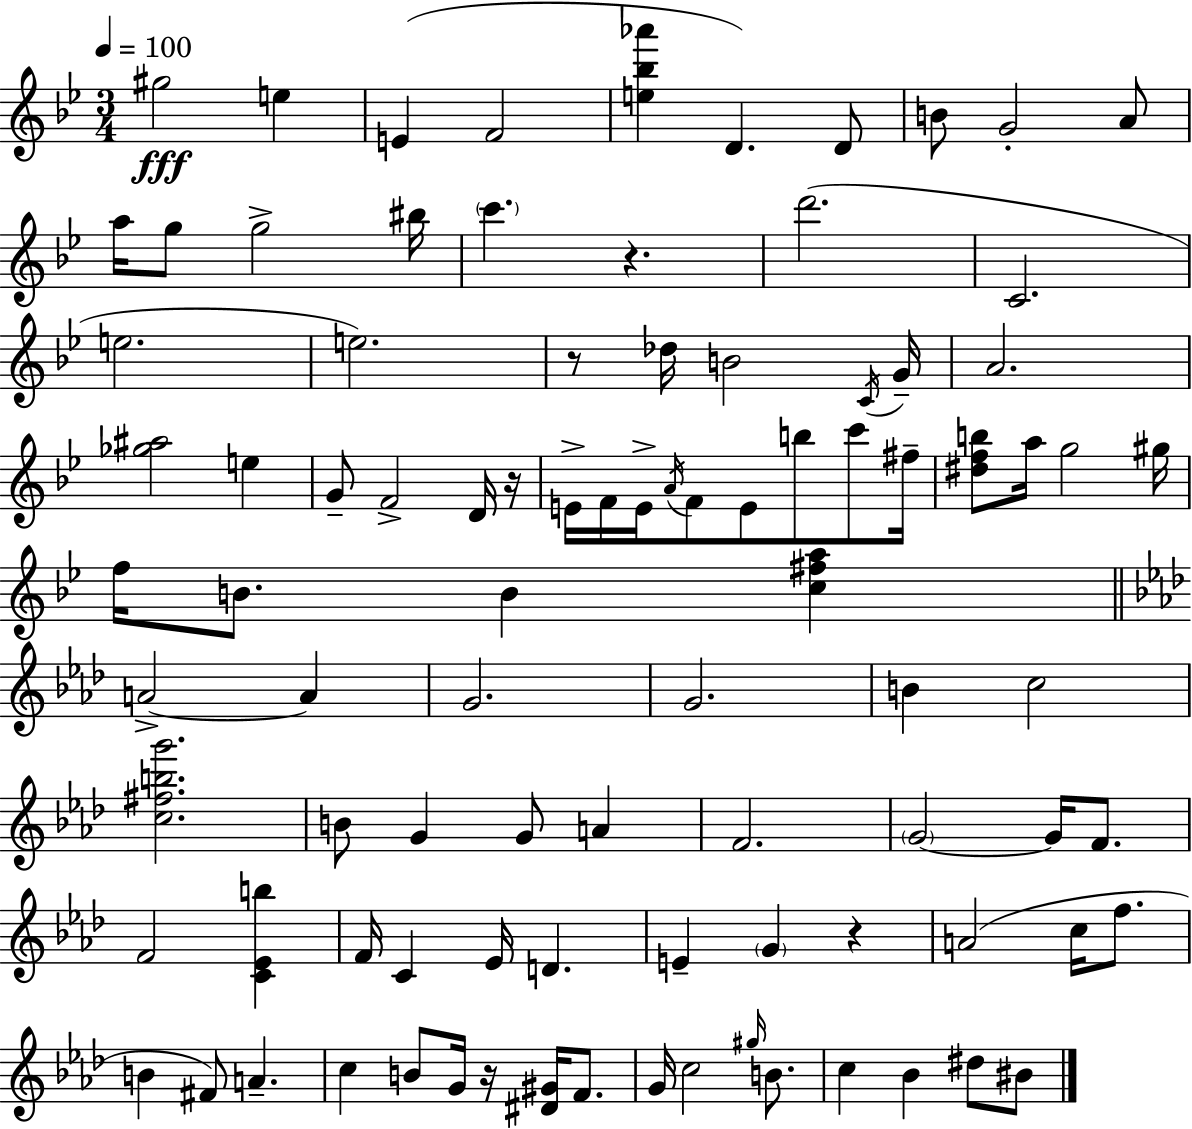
{
  \clef treble
  \numericTimeSignature
  \time 3/4
  \key g \minor
  \tempo 4 = 100
  gis''2\fff e''4 | e'4( f'2 | <e'' bes'' aes'''>4 d'4.) d'8 | b'8 g'2-. a'8 | \break a''16 g''8 g''2-> bis''16 | \parenthesize c'''4. r4. | d'''2.( | c'2. | \break e''2. | e''2.) | r8 des''16 b'2 \acciaccatura { c'16 } g'16-- | a'2. | \break <ges'' ais''>2 e''4 | g'8-- f'2-> d'16 r16 | e'16-> f'16 e'16-> \acciaccatura { a'16 } f'8 e'8 b''8 c'''8 fis''16-- | <dis'' f'' b''>8 a''16 g''2 gis''16 | \break f''16 b'8. b'4 <c'' fis'' a''>4 | \bar "||" \break \key aes \major a'2->~ a'4 | g'2. | g'2. | b'4 c''2 | \break <c'' fis'' b'' g'''>2. | b'8 g'4 g'8 a'4 | f'2. | \parenthesize g'2~ g'16 f'8. | \break f'2 <c' ees' b''>4 | f'16 c'4 ees'16 d'4. | e'4-- \parenthesize g'4 r4 | a'2( c''16 f''8. | \break b'4 fis'8) a'4.-- | c''4 b'8 g'16 r16 <dis' gis'>16 f'8. | g'16 c''2 \grace { gis''16 } b'8. | c''4 bes'4 dis''8 bis'8 | \break \bar "|."
}